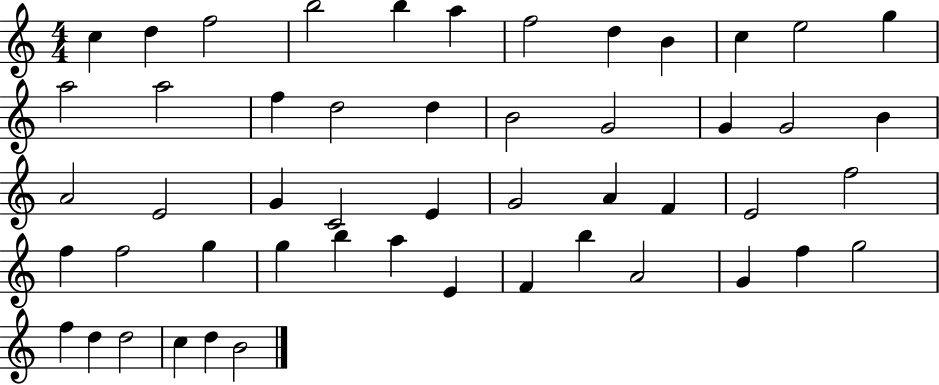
{
  \clef treble
  \numericTimeSignature
  \time 4/4
  \key c \major
  c''4 d''4 f''2 | b''2 b''4 a''4 | f''2 d''4 b'4 | c''4 e''2 g''4 | \break a''2 a''2 | f''4 d''2 d''4 | b'2 g'2 | g'4 g'2 b'4 | \break a'2 e'2 | g'4 c'2 e'4 | g'2 a'4 f'4 | e'2 f''2 | \break f''4 f''2 g''4 | g''4 b''4 a''4 e'4 | f'4 b''4 a'2 | g'4 f''4 g''2 | \break f''4 d''4 d''2 | c''4 d''4 b'2 | \bar "|."
}